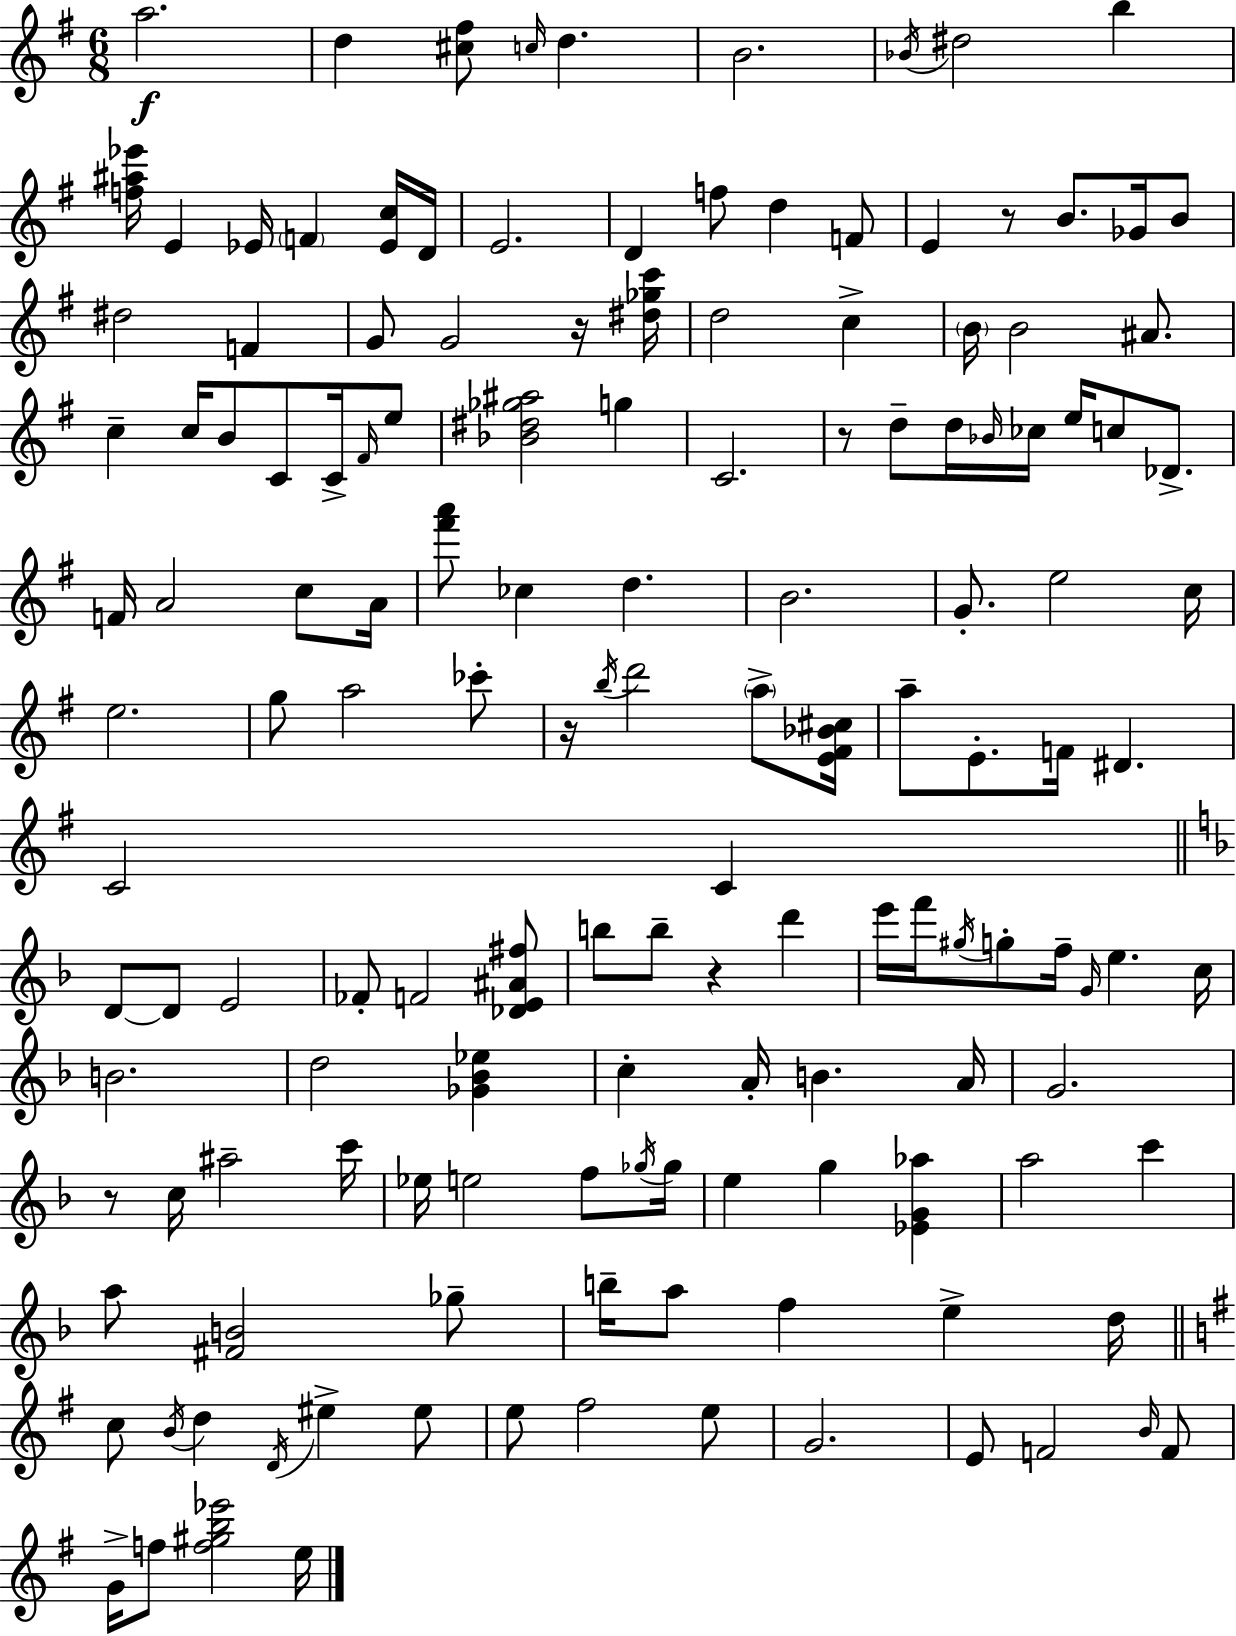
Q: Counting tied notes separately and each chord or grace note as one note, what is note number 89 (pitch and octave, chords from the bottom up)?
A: G5